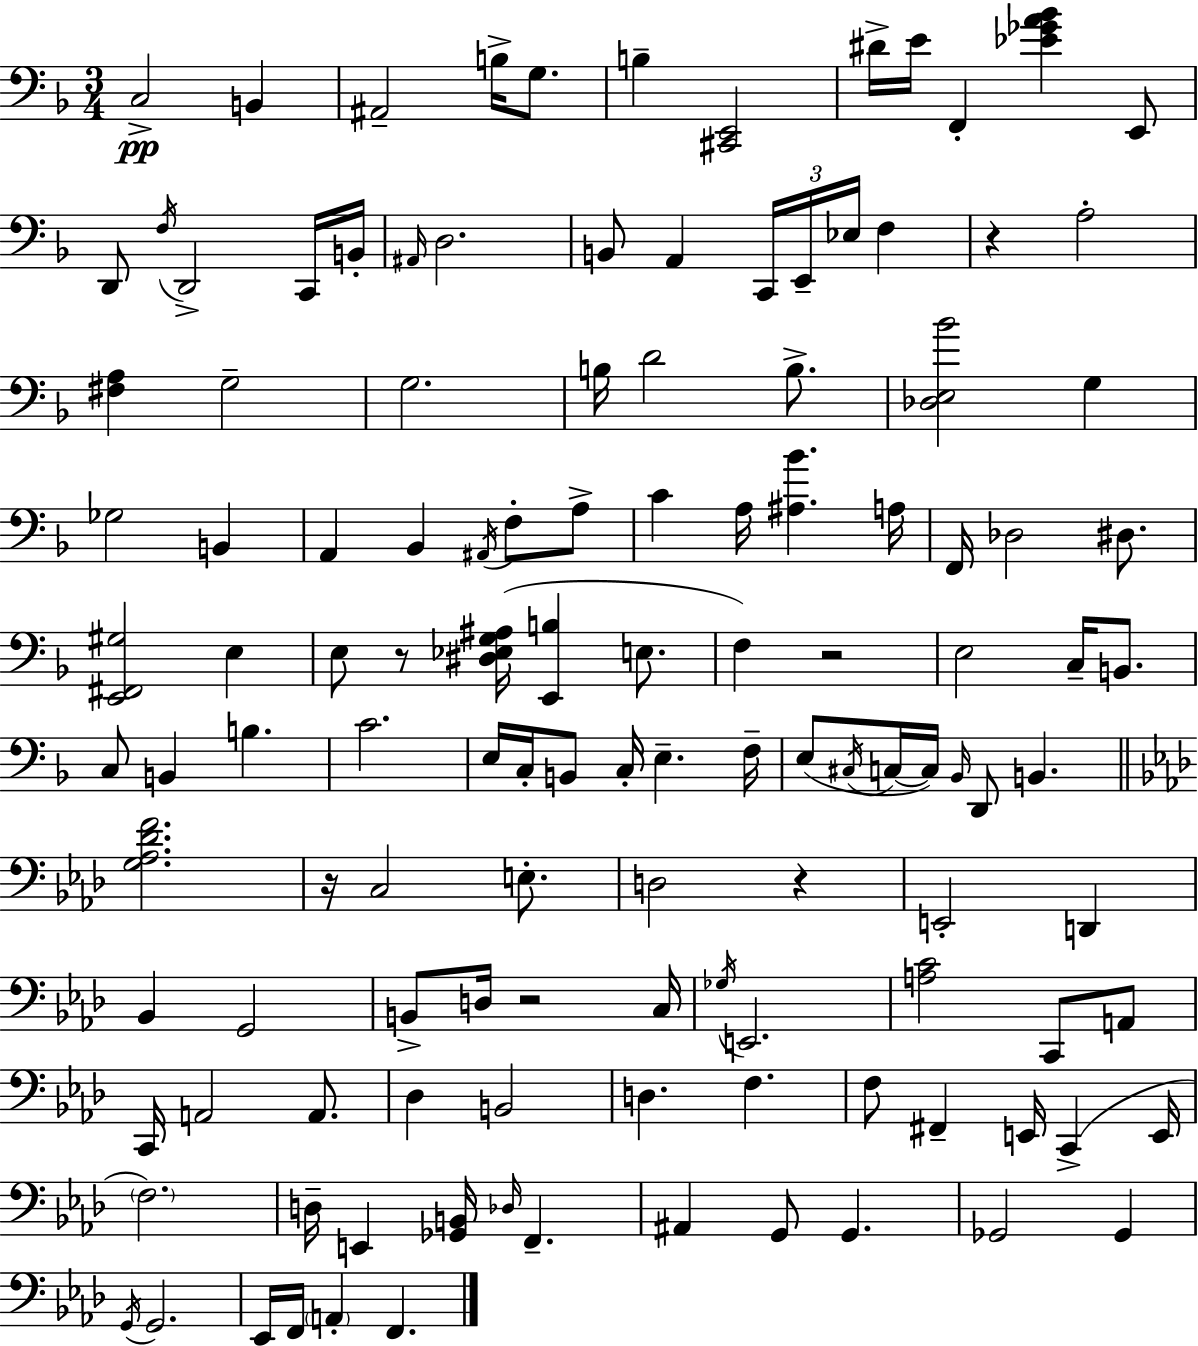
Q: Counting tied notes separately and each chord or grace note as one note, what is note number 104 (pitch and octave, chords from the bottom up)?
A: F3